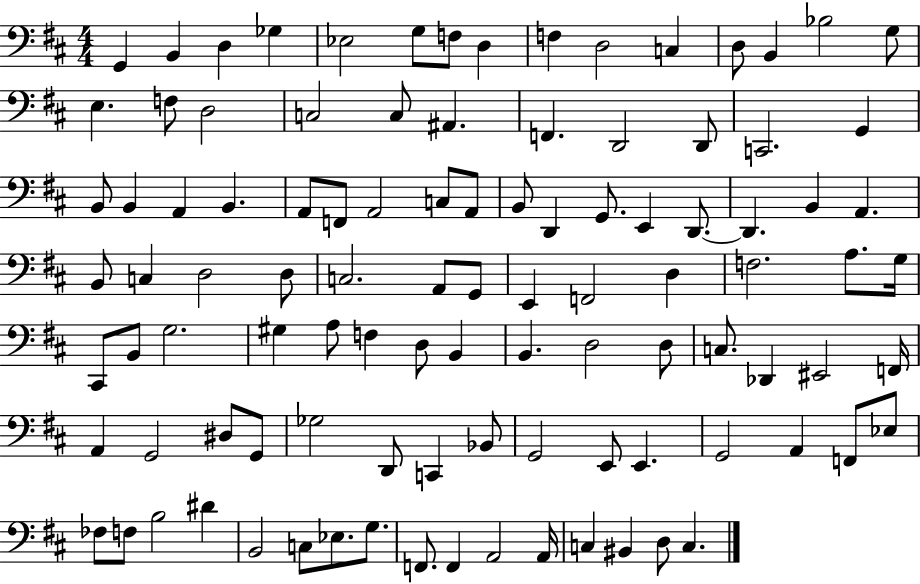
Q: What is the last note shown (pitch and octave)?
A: C3